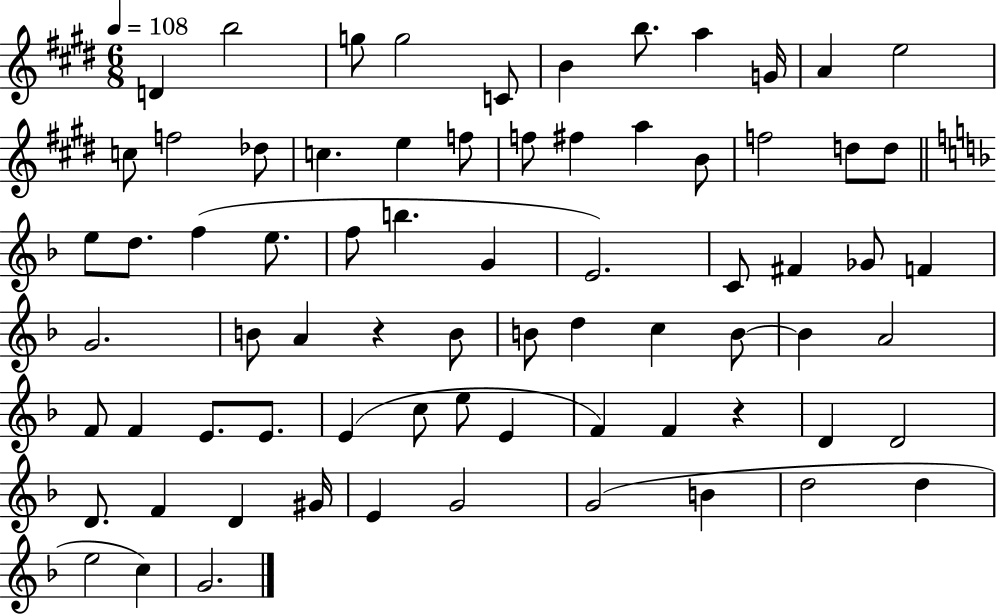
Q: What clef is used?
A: treble